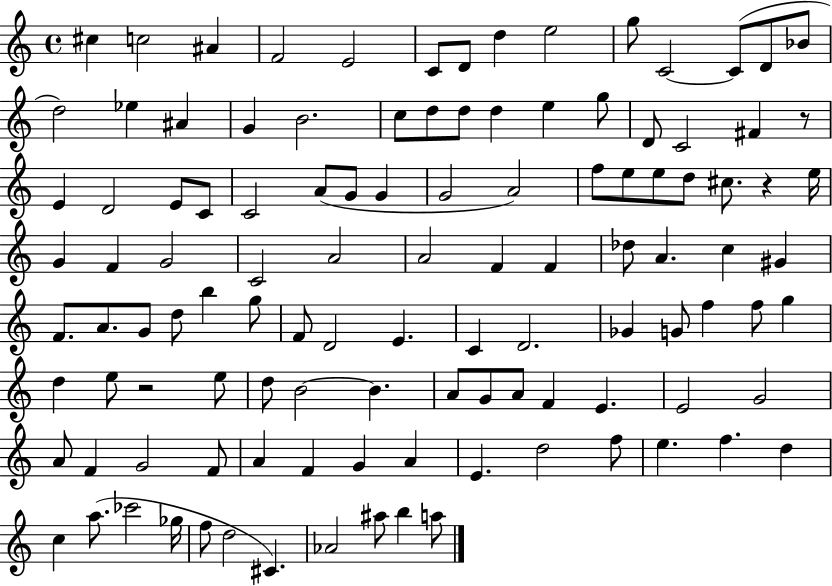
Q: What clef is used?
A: treble